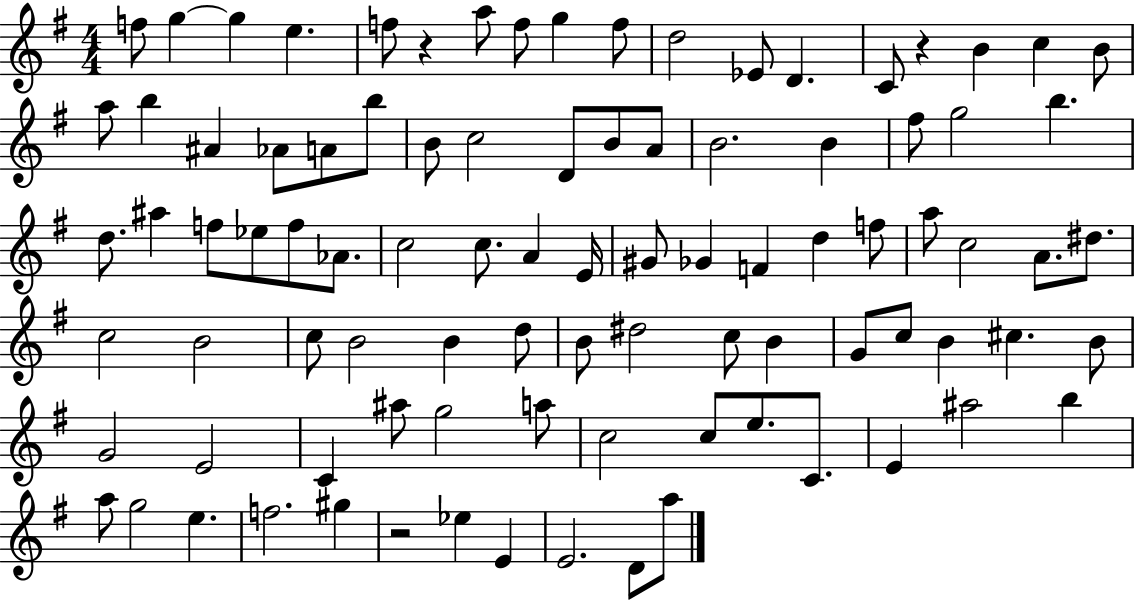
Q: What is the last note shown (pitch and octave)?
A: A5